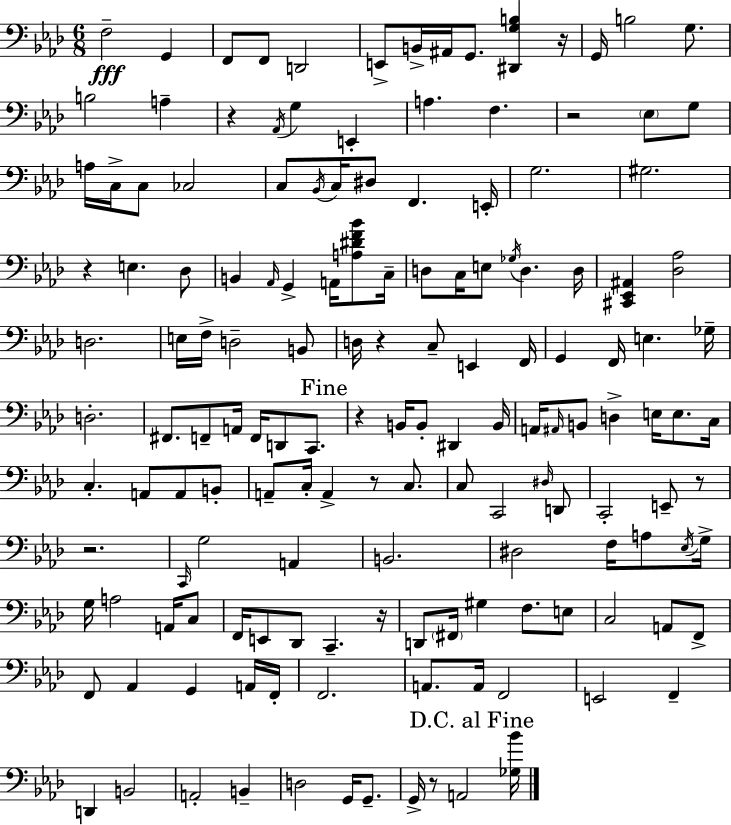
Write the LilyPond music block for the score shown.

{
  \clef bass
  \numericTimeSignature
  \time 6/8
  \key f \minor
  f2--\fff g,4 | f,8 f,8 d,2 | e,8-> b,16-> ais,16 g,8. <dis, g b>4 r16 | g,16 b2 g8. | \break b2 a4-- | r4 \acciaccatura { aes,16 } g4 e,4-. | a4. f4. | r2 \parenthesize ees8 g8 | \break a16 c16-> c8 ces2 | c8 \acciaccatura { bes,16 } c16 dis8 f,4. e,16-. | g2. | gis2. | \break r4 e4. des8 | b,4 \grace { aes,16 } g,4-> a,16 <a dis' f' bes'>8 c16-- | d8 c16 e8 \acciaccatura { ges16 } d4. d16 | <cis, ees, ais,>4 <des aes>2 | \break d2. | e16 f16-> d2-- b,8 | d16 r4 c8-- e,4 f,16 | g,4 f,16 e4. ges16-- | \break d2.-. | fis,8. f,8-- a,16 f,16 d,8 c,8. | \once \override Score.RehearsalMark.break-visibility = #begin-of-line-invisible \once \override Score.RehearsalMark.self-alignment-X = #RIGHT \mark "Fine" r4 b,16 b,8-. dis,4 b,16 | a,16 \grace { ais,16 } b,8 d4-> e16 e8. c16 | \break c4.-. a,8 a,8 b,8-. | a,8-- c16-. a,4-> r8 c8. | c8 c,2 \grace { dis16 } d,8 | c,2-. e,8-- r8 | \break r2. | \grace { c,16 } g2 a,4 | b,2. | dis2 f16 a8 \acciaccatura { ees16 } g16-> | \break g16 a2 a,16 c8 | f,16 e,8 des,8 c,4.-- r16 | d,8 \parenthesize fis,16 gis4 f8. e8 | c2 a,8 f,8-> | \break f,8 aes,4 g,4 a,16 f,16-. | f,2. | a,8. a,16 f,2 | e,2 f,4-- | \break d,4 b,2 | a,2-. b,4-- | d2 g,16 g,8.-- | g,16-> r8 a,2 <ges bes'>16 | \break \once \override Score.RehearsalMark.break-visibility = #begin-of-line-invisible \once \override Score.RehearsalMark.self-alignment-X = #RIGHT \mark "D.C. al Fine" \bar "|."
}